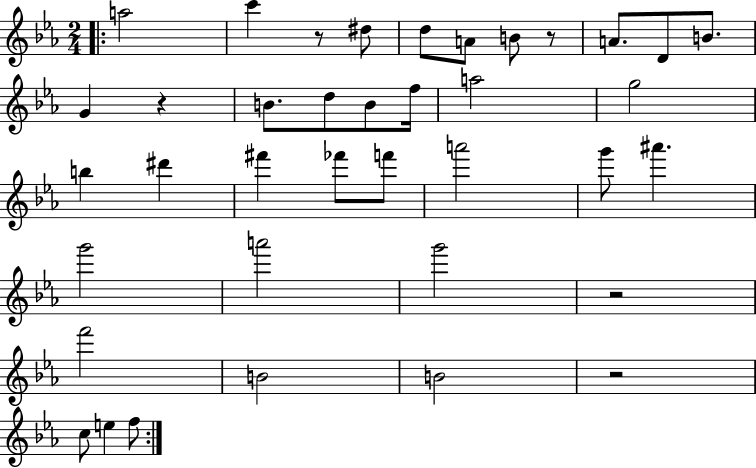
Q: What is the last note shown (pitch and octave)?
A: F5